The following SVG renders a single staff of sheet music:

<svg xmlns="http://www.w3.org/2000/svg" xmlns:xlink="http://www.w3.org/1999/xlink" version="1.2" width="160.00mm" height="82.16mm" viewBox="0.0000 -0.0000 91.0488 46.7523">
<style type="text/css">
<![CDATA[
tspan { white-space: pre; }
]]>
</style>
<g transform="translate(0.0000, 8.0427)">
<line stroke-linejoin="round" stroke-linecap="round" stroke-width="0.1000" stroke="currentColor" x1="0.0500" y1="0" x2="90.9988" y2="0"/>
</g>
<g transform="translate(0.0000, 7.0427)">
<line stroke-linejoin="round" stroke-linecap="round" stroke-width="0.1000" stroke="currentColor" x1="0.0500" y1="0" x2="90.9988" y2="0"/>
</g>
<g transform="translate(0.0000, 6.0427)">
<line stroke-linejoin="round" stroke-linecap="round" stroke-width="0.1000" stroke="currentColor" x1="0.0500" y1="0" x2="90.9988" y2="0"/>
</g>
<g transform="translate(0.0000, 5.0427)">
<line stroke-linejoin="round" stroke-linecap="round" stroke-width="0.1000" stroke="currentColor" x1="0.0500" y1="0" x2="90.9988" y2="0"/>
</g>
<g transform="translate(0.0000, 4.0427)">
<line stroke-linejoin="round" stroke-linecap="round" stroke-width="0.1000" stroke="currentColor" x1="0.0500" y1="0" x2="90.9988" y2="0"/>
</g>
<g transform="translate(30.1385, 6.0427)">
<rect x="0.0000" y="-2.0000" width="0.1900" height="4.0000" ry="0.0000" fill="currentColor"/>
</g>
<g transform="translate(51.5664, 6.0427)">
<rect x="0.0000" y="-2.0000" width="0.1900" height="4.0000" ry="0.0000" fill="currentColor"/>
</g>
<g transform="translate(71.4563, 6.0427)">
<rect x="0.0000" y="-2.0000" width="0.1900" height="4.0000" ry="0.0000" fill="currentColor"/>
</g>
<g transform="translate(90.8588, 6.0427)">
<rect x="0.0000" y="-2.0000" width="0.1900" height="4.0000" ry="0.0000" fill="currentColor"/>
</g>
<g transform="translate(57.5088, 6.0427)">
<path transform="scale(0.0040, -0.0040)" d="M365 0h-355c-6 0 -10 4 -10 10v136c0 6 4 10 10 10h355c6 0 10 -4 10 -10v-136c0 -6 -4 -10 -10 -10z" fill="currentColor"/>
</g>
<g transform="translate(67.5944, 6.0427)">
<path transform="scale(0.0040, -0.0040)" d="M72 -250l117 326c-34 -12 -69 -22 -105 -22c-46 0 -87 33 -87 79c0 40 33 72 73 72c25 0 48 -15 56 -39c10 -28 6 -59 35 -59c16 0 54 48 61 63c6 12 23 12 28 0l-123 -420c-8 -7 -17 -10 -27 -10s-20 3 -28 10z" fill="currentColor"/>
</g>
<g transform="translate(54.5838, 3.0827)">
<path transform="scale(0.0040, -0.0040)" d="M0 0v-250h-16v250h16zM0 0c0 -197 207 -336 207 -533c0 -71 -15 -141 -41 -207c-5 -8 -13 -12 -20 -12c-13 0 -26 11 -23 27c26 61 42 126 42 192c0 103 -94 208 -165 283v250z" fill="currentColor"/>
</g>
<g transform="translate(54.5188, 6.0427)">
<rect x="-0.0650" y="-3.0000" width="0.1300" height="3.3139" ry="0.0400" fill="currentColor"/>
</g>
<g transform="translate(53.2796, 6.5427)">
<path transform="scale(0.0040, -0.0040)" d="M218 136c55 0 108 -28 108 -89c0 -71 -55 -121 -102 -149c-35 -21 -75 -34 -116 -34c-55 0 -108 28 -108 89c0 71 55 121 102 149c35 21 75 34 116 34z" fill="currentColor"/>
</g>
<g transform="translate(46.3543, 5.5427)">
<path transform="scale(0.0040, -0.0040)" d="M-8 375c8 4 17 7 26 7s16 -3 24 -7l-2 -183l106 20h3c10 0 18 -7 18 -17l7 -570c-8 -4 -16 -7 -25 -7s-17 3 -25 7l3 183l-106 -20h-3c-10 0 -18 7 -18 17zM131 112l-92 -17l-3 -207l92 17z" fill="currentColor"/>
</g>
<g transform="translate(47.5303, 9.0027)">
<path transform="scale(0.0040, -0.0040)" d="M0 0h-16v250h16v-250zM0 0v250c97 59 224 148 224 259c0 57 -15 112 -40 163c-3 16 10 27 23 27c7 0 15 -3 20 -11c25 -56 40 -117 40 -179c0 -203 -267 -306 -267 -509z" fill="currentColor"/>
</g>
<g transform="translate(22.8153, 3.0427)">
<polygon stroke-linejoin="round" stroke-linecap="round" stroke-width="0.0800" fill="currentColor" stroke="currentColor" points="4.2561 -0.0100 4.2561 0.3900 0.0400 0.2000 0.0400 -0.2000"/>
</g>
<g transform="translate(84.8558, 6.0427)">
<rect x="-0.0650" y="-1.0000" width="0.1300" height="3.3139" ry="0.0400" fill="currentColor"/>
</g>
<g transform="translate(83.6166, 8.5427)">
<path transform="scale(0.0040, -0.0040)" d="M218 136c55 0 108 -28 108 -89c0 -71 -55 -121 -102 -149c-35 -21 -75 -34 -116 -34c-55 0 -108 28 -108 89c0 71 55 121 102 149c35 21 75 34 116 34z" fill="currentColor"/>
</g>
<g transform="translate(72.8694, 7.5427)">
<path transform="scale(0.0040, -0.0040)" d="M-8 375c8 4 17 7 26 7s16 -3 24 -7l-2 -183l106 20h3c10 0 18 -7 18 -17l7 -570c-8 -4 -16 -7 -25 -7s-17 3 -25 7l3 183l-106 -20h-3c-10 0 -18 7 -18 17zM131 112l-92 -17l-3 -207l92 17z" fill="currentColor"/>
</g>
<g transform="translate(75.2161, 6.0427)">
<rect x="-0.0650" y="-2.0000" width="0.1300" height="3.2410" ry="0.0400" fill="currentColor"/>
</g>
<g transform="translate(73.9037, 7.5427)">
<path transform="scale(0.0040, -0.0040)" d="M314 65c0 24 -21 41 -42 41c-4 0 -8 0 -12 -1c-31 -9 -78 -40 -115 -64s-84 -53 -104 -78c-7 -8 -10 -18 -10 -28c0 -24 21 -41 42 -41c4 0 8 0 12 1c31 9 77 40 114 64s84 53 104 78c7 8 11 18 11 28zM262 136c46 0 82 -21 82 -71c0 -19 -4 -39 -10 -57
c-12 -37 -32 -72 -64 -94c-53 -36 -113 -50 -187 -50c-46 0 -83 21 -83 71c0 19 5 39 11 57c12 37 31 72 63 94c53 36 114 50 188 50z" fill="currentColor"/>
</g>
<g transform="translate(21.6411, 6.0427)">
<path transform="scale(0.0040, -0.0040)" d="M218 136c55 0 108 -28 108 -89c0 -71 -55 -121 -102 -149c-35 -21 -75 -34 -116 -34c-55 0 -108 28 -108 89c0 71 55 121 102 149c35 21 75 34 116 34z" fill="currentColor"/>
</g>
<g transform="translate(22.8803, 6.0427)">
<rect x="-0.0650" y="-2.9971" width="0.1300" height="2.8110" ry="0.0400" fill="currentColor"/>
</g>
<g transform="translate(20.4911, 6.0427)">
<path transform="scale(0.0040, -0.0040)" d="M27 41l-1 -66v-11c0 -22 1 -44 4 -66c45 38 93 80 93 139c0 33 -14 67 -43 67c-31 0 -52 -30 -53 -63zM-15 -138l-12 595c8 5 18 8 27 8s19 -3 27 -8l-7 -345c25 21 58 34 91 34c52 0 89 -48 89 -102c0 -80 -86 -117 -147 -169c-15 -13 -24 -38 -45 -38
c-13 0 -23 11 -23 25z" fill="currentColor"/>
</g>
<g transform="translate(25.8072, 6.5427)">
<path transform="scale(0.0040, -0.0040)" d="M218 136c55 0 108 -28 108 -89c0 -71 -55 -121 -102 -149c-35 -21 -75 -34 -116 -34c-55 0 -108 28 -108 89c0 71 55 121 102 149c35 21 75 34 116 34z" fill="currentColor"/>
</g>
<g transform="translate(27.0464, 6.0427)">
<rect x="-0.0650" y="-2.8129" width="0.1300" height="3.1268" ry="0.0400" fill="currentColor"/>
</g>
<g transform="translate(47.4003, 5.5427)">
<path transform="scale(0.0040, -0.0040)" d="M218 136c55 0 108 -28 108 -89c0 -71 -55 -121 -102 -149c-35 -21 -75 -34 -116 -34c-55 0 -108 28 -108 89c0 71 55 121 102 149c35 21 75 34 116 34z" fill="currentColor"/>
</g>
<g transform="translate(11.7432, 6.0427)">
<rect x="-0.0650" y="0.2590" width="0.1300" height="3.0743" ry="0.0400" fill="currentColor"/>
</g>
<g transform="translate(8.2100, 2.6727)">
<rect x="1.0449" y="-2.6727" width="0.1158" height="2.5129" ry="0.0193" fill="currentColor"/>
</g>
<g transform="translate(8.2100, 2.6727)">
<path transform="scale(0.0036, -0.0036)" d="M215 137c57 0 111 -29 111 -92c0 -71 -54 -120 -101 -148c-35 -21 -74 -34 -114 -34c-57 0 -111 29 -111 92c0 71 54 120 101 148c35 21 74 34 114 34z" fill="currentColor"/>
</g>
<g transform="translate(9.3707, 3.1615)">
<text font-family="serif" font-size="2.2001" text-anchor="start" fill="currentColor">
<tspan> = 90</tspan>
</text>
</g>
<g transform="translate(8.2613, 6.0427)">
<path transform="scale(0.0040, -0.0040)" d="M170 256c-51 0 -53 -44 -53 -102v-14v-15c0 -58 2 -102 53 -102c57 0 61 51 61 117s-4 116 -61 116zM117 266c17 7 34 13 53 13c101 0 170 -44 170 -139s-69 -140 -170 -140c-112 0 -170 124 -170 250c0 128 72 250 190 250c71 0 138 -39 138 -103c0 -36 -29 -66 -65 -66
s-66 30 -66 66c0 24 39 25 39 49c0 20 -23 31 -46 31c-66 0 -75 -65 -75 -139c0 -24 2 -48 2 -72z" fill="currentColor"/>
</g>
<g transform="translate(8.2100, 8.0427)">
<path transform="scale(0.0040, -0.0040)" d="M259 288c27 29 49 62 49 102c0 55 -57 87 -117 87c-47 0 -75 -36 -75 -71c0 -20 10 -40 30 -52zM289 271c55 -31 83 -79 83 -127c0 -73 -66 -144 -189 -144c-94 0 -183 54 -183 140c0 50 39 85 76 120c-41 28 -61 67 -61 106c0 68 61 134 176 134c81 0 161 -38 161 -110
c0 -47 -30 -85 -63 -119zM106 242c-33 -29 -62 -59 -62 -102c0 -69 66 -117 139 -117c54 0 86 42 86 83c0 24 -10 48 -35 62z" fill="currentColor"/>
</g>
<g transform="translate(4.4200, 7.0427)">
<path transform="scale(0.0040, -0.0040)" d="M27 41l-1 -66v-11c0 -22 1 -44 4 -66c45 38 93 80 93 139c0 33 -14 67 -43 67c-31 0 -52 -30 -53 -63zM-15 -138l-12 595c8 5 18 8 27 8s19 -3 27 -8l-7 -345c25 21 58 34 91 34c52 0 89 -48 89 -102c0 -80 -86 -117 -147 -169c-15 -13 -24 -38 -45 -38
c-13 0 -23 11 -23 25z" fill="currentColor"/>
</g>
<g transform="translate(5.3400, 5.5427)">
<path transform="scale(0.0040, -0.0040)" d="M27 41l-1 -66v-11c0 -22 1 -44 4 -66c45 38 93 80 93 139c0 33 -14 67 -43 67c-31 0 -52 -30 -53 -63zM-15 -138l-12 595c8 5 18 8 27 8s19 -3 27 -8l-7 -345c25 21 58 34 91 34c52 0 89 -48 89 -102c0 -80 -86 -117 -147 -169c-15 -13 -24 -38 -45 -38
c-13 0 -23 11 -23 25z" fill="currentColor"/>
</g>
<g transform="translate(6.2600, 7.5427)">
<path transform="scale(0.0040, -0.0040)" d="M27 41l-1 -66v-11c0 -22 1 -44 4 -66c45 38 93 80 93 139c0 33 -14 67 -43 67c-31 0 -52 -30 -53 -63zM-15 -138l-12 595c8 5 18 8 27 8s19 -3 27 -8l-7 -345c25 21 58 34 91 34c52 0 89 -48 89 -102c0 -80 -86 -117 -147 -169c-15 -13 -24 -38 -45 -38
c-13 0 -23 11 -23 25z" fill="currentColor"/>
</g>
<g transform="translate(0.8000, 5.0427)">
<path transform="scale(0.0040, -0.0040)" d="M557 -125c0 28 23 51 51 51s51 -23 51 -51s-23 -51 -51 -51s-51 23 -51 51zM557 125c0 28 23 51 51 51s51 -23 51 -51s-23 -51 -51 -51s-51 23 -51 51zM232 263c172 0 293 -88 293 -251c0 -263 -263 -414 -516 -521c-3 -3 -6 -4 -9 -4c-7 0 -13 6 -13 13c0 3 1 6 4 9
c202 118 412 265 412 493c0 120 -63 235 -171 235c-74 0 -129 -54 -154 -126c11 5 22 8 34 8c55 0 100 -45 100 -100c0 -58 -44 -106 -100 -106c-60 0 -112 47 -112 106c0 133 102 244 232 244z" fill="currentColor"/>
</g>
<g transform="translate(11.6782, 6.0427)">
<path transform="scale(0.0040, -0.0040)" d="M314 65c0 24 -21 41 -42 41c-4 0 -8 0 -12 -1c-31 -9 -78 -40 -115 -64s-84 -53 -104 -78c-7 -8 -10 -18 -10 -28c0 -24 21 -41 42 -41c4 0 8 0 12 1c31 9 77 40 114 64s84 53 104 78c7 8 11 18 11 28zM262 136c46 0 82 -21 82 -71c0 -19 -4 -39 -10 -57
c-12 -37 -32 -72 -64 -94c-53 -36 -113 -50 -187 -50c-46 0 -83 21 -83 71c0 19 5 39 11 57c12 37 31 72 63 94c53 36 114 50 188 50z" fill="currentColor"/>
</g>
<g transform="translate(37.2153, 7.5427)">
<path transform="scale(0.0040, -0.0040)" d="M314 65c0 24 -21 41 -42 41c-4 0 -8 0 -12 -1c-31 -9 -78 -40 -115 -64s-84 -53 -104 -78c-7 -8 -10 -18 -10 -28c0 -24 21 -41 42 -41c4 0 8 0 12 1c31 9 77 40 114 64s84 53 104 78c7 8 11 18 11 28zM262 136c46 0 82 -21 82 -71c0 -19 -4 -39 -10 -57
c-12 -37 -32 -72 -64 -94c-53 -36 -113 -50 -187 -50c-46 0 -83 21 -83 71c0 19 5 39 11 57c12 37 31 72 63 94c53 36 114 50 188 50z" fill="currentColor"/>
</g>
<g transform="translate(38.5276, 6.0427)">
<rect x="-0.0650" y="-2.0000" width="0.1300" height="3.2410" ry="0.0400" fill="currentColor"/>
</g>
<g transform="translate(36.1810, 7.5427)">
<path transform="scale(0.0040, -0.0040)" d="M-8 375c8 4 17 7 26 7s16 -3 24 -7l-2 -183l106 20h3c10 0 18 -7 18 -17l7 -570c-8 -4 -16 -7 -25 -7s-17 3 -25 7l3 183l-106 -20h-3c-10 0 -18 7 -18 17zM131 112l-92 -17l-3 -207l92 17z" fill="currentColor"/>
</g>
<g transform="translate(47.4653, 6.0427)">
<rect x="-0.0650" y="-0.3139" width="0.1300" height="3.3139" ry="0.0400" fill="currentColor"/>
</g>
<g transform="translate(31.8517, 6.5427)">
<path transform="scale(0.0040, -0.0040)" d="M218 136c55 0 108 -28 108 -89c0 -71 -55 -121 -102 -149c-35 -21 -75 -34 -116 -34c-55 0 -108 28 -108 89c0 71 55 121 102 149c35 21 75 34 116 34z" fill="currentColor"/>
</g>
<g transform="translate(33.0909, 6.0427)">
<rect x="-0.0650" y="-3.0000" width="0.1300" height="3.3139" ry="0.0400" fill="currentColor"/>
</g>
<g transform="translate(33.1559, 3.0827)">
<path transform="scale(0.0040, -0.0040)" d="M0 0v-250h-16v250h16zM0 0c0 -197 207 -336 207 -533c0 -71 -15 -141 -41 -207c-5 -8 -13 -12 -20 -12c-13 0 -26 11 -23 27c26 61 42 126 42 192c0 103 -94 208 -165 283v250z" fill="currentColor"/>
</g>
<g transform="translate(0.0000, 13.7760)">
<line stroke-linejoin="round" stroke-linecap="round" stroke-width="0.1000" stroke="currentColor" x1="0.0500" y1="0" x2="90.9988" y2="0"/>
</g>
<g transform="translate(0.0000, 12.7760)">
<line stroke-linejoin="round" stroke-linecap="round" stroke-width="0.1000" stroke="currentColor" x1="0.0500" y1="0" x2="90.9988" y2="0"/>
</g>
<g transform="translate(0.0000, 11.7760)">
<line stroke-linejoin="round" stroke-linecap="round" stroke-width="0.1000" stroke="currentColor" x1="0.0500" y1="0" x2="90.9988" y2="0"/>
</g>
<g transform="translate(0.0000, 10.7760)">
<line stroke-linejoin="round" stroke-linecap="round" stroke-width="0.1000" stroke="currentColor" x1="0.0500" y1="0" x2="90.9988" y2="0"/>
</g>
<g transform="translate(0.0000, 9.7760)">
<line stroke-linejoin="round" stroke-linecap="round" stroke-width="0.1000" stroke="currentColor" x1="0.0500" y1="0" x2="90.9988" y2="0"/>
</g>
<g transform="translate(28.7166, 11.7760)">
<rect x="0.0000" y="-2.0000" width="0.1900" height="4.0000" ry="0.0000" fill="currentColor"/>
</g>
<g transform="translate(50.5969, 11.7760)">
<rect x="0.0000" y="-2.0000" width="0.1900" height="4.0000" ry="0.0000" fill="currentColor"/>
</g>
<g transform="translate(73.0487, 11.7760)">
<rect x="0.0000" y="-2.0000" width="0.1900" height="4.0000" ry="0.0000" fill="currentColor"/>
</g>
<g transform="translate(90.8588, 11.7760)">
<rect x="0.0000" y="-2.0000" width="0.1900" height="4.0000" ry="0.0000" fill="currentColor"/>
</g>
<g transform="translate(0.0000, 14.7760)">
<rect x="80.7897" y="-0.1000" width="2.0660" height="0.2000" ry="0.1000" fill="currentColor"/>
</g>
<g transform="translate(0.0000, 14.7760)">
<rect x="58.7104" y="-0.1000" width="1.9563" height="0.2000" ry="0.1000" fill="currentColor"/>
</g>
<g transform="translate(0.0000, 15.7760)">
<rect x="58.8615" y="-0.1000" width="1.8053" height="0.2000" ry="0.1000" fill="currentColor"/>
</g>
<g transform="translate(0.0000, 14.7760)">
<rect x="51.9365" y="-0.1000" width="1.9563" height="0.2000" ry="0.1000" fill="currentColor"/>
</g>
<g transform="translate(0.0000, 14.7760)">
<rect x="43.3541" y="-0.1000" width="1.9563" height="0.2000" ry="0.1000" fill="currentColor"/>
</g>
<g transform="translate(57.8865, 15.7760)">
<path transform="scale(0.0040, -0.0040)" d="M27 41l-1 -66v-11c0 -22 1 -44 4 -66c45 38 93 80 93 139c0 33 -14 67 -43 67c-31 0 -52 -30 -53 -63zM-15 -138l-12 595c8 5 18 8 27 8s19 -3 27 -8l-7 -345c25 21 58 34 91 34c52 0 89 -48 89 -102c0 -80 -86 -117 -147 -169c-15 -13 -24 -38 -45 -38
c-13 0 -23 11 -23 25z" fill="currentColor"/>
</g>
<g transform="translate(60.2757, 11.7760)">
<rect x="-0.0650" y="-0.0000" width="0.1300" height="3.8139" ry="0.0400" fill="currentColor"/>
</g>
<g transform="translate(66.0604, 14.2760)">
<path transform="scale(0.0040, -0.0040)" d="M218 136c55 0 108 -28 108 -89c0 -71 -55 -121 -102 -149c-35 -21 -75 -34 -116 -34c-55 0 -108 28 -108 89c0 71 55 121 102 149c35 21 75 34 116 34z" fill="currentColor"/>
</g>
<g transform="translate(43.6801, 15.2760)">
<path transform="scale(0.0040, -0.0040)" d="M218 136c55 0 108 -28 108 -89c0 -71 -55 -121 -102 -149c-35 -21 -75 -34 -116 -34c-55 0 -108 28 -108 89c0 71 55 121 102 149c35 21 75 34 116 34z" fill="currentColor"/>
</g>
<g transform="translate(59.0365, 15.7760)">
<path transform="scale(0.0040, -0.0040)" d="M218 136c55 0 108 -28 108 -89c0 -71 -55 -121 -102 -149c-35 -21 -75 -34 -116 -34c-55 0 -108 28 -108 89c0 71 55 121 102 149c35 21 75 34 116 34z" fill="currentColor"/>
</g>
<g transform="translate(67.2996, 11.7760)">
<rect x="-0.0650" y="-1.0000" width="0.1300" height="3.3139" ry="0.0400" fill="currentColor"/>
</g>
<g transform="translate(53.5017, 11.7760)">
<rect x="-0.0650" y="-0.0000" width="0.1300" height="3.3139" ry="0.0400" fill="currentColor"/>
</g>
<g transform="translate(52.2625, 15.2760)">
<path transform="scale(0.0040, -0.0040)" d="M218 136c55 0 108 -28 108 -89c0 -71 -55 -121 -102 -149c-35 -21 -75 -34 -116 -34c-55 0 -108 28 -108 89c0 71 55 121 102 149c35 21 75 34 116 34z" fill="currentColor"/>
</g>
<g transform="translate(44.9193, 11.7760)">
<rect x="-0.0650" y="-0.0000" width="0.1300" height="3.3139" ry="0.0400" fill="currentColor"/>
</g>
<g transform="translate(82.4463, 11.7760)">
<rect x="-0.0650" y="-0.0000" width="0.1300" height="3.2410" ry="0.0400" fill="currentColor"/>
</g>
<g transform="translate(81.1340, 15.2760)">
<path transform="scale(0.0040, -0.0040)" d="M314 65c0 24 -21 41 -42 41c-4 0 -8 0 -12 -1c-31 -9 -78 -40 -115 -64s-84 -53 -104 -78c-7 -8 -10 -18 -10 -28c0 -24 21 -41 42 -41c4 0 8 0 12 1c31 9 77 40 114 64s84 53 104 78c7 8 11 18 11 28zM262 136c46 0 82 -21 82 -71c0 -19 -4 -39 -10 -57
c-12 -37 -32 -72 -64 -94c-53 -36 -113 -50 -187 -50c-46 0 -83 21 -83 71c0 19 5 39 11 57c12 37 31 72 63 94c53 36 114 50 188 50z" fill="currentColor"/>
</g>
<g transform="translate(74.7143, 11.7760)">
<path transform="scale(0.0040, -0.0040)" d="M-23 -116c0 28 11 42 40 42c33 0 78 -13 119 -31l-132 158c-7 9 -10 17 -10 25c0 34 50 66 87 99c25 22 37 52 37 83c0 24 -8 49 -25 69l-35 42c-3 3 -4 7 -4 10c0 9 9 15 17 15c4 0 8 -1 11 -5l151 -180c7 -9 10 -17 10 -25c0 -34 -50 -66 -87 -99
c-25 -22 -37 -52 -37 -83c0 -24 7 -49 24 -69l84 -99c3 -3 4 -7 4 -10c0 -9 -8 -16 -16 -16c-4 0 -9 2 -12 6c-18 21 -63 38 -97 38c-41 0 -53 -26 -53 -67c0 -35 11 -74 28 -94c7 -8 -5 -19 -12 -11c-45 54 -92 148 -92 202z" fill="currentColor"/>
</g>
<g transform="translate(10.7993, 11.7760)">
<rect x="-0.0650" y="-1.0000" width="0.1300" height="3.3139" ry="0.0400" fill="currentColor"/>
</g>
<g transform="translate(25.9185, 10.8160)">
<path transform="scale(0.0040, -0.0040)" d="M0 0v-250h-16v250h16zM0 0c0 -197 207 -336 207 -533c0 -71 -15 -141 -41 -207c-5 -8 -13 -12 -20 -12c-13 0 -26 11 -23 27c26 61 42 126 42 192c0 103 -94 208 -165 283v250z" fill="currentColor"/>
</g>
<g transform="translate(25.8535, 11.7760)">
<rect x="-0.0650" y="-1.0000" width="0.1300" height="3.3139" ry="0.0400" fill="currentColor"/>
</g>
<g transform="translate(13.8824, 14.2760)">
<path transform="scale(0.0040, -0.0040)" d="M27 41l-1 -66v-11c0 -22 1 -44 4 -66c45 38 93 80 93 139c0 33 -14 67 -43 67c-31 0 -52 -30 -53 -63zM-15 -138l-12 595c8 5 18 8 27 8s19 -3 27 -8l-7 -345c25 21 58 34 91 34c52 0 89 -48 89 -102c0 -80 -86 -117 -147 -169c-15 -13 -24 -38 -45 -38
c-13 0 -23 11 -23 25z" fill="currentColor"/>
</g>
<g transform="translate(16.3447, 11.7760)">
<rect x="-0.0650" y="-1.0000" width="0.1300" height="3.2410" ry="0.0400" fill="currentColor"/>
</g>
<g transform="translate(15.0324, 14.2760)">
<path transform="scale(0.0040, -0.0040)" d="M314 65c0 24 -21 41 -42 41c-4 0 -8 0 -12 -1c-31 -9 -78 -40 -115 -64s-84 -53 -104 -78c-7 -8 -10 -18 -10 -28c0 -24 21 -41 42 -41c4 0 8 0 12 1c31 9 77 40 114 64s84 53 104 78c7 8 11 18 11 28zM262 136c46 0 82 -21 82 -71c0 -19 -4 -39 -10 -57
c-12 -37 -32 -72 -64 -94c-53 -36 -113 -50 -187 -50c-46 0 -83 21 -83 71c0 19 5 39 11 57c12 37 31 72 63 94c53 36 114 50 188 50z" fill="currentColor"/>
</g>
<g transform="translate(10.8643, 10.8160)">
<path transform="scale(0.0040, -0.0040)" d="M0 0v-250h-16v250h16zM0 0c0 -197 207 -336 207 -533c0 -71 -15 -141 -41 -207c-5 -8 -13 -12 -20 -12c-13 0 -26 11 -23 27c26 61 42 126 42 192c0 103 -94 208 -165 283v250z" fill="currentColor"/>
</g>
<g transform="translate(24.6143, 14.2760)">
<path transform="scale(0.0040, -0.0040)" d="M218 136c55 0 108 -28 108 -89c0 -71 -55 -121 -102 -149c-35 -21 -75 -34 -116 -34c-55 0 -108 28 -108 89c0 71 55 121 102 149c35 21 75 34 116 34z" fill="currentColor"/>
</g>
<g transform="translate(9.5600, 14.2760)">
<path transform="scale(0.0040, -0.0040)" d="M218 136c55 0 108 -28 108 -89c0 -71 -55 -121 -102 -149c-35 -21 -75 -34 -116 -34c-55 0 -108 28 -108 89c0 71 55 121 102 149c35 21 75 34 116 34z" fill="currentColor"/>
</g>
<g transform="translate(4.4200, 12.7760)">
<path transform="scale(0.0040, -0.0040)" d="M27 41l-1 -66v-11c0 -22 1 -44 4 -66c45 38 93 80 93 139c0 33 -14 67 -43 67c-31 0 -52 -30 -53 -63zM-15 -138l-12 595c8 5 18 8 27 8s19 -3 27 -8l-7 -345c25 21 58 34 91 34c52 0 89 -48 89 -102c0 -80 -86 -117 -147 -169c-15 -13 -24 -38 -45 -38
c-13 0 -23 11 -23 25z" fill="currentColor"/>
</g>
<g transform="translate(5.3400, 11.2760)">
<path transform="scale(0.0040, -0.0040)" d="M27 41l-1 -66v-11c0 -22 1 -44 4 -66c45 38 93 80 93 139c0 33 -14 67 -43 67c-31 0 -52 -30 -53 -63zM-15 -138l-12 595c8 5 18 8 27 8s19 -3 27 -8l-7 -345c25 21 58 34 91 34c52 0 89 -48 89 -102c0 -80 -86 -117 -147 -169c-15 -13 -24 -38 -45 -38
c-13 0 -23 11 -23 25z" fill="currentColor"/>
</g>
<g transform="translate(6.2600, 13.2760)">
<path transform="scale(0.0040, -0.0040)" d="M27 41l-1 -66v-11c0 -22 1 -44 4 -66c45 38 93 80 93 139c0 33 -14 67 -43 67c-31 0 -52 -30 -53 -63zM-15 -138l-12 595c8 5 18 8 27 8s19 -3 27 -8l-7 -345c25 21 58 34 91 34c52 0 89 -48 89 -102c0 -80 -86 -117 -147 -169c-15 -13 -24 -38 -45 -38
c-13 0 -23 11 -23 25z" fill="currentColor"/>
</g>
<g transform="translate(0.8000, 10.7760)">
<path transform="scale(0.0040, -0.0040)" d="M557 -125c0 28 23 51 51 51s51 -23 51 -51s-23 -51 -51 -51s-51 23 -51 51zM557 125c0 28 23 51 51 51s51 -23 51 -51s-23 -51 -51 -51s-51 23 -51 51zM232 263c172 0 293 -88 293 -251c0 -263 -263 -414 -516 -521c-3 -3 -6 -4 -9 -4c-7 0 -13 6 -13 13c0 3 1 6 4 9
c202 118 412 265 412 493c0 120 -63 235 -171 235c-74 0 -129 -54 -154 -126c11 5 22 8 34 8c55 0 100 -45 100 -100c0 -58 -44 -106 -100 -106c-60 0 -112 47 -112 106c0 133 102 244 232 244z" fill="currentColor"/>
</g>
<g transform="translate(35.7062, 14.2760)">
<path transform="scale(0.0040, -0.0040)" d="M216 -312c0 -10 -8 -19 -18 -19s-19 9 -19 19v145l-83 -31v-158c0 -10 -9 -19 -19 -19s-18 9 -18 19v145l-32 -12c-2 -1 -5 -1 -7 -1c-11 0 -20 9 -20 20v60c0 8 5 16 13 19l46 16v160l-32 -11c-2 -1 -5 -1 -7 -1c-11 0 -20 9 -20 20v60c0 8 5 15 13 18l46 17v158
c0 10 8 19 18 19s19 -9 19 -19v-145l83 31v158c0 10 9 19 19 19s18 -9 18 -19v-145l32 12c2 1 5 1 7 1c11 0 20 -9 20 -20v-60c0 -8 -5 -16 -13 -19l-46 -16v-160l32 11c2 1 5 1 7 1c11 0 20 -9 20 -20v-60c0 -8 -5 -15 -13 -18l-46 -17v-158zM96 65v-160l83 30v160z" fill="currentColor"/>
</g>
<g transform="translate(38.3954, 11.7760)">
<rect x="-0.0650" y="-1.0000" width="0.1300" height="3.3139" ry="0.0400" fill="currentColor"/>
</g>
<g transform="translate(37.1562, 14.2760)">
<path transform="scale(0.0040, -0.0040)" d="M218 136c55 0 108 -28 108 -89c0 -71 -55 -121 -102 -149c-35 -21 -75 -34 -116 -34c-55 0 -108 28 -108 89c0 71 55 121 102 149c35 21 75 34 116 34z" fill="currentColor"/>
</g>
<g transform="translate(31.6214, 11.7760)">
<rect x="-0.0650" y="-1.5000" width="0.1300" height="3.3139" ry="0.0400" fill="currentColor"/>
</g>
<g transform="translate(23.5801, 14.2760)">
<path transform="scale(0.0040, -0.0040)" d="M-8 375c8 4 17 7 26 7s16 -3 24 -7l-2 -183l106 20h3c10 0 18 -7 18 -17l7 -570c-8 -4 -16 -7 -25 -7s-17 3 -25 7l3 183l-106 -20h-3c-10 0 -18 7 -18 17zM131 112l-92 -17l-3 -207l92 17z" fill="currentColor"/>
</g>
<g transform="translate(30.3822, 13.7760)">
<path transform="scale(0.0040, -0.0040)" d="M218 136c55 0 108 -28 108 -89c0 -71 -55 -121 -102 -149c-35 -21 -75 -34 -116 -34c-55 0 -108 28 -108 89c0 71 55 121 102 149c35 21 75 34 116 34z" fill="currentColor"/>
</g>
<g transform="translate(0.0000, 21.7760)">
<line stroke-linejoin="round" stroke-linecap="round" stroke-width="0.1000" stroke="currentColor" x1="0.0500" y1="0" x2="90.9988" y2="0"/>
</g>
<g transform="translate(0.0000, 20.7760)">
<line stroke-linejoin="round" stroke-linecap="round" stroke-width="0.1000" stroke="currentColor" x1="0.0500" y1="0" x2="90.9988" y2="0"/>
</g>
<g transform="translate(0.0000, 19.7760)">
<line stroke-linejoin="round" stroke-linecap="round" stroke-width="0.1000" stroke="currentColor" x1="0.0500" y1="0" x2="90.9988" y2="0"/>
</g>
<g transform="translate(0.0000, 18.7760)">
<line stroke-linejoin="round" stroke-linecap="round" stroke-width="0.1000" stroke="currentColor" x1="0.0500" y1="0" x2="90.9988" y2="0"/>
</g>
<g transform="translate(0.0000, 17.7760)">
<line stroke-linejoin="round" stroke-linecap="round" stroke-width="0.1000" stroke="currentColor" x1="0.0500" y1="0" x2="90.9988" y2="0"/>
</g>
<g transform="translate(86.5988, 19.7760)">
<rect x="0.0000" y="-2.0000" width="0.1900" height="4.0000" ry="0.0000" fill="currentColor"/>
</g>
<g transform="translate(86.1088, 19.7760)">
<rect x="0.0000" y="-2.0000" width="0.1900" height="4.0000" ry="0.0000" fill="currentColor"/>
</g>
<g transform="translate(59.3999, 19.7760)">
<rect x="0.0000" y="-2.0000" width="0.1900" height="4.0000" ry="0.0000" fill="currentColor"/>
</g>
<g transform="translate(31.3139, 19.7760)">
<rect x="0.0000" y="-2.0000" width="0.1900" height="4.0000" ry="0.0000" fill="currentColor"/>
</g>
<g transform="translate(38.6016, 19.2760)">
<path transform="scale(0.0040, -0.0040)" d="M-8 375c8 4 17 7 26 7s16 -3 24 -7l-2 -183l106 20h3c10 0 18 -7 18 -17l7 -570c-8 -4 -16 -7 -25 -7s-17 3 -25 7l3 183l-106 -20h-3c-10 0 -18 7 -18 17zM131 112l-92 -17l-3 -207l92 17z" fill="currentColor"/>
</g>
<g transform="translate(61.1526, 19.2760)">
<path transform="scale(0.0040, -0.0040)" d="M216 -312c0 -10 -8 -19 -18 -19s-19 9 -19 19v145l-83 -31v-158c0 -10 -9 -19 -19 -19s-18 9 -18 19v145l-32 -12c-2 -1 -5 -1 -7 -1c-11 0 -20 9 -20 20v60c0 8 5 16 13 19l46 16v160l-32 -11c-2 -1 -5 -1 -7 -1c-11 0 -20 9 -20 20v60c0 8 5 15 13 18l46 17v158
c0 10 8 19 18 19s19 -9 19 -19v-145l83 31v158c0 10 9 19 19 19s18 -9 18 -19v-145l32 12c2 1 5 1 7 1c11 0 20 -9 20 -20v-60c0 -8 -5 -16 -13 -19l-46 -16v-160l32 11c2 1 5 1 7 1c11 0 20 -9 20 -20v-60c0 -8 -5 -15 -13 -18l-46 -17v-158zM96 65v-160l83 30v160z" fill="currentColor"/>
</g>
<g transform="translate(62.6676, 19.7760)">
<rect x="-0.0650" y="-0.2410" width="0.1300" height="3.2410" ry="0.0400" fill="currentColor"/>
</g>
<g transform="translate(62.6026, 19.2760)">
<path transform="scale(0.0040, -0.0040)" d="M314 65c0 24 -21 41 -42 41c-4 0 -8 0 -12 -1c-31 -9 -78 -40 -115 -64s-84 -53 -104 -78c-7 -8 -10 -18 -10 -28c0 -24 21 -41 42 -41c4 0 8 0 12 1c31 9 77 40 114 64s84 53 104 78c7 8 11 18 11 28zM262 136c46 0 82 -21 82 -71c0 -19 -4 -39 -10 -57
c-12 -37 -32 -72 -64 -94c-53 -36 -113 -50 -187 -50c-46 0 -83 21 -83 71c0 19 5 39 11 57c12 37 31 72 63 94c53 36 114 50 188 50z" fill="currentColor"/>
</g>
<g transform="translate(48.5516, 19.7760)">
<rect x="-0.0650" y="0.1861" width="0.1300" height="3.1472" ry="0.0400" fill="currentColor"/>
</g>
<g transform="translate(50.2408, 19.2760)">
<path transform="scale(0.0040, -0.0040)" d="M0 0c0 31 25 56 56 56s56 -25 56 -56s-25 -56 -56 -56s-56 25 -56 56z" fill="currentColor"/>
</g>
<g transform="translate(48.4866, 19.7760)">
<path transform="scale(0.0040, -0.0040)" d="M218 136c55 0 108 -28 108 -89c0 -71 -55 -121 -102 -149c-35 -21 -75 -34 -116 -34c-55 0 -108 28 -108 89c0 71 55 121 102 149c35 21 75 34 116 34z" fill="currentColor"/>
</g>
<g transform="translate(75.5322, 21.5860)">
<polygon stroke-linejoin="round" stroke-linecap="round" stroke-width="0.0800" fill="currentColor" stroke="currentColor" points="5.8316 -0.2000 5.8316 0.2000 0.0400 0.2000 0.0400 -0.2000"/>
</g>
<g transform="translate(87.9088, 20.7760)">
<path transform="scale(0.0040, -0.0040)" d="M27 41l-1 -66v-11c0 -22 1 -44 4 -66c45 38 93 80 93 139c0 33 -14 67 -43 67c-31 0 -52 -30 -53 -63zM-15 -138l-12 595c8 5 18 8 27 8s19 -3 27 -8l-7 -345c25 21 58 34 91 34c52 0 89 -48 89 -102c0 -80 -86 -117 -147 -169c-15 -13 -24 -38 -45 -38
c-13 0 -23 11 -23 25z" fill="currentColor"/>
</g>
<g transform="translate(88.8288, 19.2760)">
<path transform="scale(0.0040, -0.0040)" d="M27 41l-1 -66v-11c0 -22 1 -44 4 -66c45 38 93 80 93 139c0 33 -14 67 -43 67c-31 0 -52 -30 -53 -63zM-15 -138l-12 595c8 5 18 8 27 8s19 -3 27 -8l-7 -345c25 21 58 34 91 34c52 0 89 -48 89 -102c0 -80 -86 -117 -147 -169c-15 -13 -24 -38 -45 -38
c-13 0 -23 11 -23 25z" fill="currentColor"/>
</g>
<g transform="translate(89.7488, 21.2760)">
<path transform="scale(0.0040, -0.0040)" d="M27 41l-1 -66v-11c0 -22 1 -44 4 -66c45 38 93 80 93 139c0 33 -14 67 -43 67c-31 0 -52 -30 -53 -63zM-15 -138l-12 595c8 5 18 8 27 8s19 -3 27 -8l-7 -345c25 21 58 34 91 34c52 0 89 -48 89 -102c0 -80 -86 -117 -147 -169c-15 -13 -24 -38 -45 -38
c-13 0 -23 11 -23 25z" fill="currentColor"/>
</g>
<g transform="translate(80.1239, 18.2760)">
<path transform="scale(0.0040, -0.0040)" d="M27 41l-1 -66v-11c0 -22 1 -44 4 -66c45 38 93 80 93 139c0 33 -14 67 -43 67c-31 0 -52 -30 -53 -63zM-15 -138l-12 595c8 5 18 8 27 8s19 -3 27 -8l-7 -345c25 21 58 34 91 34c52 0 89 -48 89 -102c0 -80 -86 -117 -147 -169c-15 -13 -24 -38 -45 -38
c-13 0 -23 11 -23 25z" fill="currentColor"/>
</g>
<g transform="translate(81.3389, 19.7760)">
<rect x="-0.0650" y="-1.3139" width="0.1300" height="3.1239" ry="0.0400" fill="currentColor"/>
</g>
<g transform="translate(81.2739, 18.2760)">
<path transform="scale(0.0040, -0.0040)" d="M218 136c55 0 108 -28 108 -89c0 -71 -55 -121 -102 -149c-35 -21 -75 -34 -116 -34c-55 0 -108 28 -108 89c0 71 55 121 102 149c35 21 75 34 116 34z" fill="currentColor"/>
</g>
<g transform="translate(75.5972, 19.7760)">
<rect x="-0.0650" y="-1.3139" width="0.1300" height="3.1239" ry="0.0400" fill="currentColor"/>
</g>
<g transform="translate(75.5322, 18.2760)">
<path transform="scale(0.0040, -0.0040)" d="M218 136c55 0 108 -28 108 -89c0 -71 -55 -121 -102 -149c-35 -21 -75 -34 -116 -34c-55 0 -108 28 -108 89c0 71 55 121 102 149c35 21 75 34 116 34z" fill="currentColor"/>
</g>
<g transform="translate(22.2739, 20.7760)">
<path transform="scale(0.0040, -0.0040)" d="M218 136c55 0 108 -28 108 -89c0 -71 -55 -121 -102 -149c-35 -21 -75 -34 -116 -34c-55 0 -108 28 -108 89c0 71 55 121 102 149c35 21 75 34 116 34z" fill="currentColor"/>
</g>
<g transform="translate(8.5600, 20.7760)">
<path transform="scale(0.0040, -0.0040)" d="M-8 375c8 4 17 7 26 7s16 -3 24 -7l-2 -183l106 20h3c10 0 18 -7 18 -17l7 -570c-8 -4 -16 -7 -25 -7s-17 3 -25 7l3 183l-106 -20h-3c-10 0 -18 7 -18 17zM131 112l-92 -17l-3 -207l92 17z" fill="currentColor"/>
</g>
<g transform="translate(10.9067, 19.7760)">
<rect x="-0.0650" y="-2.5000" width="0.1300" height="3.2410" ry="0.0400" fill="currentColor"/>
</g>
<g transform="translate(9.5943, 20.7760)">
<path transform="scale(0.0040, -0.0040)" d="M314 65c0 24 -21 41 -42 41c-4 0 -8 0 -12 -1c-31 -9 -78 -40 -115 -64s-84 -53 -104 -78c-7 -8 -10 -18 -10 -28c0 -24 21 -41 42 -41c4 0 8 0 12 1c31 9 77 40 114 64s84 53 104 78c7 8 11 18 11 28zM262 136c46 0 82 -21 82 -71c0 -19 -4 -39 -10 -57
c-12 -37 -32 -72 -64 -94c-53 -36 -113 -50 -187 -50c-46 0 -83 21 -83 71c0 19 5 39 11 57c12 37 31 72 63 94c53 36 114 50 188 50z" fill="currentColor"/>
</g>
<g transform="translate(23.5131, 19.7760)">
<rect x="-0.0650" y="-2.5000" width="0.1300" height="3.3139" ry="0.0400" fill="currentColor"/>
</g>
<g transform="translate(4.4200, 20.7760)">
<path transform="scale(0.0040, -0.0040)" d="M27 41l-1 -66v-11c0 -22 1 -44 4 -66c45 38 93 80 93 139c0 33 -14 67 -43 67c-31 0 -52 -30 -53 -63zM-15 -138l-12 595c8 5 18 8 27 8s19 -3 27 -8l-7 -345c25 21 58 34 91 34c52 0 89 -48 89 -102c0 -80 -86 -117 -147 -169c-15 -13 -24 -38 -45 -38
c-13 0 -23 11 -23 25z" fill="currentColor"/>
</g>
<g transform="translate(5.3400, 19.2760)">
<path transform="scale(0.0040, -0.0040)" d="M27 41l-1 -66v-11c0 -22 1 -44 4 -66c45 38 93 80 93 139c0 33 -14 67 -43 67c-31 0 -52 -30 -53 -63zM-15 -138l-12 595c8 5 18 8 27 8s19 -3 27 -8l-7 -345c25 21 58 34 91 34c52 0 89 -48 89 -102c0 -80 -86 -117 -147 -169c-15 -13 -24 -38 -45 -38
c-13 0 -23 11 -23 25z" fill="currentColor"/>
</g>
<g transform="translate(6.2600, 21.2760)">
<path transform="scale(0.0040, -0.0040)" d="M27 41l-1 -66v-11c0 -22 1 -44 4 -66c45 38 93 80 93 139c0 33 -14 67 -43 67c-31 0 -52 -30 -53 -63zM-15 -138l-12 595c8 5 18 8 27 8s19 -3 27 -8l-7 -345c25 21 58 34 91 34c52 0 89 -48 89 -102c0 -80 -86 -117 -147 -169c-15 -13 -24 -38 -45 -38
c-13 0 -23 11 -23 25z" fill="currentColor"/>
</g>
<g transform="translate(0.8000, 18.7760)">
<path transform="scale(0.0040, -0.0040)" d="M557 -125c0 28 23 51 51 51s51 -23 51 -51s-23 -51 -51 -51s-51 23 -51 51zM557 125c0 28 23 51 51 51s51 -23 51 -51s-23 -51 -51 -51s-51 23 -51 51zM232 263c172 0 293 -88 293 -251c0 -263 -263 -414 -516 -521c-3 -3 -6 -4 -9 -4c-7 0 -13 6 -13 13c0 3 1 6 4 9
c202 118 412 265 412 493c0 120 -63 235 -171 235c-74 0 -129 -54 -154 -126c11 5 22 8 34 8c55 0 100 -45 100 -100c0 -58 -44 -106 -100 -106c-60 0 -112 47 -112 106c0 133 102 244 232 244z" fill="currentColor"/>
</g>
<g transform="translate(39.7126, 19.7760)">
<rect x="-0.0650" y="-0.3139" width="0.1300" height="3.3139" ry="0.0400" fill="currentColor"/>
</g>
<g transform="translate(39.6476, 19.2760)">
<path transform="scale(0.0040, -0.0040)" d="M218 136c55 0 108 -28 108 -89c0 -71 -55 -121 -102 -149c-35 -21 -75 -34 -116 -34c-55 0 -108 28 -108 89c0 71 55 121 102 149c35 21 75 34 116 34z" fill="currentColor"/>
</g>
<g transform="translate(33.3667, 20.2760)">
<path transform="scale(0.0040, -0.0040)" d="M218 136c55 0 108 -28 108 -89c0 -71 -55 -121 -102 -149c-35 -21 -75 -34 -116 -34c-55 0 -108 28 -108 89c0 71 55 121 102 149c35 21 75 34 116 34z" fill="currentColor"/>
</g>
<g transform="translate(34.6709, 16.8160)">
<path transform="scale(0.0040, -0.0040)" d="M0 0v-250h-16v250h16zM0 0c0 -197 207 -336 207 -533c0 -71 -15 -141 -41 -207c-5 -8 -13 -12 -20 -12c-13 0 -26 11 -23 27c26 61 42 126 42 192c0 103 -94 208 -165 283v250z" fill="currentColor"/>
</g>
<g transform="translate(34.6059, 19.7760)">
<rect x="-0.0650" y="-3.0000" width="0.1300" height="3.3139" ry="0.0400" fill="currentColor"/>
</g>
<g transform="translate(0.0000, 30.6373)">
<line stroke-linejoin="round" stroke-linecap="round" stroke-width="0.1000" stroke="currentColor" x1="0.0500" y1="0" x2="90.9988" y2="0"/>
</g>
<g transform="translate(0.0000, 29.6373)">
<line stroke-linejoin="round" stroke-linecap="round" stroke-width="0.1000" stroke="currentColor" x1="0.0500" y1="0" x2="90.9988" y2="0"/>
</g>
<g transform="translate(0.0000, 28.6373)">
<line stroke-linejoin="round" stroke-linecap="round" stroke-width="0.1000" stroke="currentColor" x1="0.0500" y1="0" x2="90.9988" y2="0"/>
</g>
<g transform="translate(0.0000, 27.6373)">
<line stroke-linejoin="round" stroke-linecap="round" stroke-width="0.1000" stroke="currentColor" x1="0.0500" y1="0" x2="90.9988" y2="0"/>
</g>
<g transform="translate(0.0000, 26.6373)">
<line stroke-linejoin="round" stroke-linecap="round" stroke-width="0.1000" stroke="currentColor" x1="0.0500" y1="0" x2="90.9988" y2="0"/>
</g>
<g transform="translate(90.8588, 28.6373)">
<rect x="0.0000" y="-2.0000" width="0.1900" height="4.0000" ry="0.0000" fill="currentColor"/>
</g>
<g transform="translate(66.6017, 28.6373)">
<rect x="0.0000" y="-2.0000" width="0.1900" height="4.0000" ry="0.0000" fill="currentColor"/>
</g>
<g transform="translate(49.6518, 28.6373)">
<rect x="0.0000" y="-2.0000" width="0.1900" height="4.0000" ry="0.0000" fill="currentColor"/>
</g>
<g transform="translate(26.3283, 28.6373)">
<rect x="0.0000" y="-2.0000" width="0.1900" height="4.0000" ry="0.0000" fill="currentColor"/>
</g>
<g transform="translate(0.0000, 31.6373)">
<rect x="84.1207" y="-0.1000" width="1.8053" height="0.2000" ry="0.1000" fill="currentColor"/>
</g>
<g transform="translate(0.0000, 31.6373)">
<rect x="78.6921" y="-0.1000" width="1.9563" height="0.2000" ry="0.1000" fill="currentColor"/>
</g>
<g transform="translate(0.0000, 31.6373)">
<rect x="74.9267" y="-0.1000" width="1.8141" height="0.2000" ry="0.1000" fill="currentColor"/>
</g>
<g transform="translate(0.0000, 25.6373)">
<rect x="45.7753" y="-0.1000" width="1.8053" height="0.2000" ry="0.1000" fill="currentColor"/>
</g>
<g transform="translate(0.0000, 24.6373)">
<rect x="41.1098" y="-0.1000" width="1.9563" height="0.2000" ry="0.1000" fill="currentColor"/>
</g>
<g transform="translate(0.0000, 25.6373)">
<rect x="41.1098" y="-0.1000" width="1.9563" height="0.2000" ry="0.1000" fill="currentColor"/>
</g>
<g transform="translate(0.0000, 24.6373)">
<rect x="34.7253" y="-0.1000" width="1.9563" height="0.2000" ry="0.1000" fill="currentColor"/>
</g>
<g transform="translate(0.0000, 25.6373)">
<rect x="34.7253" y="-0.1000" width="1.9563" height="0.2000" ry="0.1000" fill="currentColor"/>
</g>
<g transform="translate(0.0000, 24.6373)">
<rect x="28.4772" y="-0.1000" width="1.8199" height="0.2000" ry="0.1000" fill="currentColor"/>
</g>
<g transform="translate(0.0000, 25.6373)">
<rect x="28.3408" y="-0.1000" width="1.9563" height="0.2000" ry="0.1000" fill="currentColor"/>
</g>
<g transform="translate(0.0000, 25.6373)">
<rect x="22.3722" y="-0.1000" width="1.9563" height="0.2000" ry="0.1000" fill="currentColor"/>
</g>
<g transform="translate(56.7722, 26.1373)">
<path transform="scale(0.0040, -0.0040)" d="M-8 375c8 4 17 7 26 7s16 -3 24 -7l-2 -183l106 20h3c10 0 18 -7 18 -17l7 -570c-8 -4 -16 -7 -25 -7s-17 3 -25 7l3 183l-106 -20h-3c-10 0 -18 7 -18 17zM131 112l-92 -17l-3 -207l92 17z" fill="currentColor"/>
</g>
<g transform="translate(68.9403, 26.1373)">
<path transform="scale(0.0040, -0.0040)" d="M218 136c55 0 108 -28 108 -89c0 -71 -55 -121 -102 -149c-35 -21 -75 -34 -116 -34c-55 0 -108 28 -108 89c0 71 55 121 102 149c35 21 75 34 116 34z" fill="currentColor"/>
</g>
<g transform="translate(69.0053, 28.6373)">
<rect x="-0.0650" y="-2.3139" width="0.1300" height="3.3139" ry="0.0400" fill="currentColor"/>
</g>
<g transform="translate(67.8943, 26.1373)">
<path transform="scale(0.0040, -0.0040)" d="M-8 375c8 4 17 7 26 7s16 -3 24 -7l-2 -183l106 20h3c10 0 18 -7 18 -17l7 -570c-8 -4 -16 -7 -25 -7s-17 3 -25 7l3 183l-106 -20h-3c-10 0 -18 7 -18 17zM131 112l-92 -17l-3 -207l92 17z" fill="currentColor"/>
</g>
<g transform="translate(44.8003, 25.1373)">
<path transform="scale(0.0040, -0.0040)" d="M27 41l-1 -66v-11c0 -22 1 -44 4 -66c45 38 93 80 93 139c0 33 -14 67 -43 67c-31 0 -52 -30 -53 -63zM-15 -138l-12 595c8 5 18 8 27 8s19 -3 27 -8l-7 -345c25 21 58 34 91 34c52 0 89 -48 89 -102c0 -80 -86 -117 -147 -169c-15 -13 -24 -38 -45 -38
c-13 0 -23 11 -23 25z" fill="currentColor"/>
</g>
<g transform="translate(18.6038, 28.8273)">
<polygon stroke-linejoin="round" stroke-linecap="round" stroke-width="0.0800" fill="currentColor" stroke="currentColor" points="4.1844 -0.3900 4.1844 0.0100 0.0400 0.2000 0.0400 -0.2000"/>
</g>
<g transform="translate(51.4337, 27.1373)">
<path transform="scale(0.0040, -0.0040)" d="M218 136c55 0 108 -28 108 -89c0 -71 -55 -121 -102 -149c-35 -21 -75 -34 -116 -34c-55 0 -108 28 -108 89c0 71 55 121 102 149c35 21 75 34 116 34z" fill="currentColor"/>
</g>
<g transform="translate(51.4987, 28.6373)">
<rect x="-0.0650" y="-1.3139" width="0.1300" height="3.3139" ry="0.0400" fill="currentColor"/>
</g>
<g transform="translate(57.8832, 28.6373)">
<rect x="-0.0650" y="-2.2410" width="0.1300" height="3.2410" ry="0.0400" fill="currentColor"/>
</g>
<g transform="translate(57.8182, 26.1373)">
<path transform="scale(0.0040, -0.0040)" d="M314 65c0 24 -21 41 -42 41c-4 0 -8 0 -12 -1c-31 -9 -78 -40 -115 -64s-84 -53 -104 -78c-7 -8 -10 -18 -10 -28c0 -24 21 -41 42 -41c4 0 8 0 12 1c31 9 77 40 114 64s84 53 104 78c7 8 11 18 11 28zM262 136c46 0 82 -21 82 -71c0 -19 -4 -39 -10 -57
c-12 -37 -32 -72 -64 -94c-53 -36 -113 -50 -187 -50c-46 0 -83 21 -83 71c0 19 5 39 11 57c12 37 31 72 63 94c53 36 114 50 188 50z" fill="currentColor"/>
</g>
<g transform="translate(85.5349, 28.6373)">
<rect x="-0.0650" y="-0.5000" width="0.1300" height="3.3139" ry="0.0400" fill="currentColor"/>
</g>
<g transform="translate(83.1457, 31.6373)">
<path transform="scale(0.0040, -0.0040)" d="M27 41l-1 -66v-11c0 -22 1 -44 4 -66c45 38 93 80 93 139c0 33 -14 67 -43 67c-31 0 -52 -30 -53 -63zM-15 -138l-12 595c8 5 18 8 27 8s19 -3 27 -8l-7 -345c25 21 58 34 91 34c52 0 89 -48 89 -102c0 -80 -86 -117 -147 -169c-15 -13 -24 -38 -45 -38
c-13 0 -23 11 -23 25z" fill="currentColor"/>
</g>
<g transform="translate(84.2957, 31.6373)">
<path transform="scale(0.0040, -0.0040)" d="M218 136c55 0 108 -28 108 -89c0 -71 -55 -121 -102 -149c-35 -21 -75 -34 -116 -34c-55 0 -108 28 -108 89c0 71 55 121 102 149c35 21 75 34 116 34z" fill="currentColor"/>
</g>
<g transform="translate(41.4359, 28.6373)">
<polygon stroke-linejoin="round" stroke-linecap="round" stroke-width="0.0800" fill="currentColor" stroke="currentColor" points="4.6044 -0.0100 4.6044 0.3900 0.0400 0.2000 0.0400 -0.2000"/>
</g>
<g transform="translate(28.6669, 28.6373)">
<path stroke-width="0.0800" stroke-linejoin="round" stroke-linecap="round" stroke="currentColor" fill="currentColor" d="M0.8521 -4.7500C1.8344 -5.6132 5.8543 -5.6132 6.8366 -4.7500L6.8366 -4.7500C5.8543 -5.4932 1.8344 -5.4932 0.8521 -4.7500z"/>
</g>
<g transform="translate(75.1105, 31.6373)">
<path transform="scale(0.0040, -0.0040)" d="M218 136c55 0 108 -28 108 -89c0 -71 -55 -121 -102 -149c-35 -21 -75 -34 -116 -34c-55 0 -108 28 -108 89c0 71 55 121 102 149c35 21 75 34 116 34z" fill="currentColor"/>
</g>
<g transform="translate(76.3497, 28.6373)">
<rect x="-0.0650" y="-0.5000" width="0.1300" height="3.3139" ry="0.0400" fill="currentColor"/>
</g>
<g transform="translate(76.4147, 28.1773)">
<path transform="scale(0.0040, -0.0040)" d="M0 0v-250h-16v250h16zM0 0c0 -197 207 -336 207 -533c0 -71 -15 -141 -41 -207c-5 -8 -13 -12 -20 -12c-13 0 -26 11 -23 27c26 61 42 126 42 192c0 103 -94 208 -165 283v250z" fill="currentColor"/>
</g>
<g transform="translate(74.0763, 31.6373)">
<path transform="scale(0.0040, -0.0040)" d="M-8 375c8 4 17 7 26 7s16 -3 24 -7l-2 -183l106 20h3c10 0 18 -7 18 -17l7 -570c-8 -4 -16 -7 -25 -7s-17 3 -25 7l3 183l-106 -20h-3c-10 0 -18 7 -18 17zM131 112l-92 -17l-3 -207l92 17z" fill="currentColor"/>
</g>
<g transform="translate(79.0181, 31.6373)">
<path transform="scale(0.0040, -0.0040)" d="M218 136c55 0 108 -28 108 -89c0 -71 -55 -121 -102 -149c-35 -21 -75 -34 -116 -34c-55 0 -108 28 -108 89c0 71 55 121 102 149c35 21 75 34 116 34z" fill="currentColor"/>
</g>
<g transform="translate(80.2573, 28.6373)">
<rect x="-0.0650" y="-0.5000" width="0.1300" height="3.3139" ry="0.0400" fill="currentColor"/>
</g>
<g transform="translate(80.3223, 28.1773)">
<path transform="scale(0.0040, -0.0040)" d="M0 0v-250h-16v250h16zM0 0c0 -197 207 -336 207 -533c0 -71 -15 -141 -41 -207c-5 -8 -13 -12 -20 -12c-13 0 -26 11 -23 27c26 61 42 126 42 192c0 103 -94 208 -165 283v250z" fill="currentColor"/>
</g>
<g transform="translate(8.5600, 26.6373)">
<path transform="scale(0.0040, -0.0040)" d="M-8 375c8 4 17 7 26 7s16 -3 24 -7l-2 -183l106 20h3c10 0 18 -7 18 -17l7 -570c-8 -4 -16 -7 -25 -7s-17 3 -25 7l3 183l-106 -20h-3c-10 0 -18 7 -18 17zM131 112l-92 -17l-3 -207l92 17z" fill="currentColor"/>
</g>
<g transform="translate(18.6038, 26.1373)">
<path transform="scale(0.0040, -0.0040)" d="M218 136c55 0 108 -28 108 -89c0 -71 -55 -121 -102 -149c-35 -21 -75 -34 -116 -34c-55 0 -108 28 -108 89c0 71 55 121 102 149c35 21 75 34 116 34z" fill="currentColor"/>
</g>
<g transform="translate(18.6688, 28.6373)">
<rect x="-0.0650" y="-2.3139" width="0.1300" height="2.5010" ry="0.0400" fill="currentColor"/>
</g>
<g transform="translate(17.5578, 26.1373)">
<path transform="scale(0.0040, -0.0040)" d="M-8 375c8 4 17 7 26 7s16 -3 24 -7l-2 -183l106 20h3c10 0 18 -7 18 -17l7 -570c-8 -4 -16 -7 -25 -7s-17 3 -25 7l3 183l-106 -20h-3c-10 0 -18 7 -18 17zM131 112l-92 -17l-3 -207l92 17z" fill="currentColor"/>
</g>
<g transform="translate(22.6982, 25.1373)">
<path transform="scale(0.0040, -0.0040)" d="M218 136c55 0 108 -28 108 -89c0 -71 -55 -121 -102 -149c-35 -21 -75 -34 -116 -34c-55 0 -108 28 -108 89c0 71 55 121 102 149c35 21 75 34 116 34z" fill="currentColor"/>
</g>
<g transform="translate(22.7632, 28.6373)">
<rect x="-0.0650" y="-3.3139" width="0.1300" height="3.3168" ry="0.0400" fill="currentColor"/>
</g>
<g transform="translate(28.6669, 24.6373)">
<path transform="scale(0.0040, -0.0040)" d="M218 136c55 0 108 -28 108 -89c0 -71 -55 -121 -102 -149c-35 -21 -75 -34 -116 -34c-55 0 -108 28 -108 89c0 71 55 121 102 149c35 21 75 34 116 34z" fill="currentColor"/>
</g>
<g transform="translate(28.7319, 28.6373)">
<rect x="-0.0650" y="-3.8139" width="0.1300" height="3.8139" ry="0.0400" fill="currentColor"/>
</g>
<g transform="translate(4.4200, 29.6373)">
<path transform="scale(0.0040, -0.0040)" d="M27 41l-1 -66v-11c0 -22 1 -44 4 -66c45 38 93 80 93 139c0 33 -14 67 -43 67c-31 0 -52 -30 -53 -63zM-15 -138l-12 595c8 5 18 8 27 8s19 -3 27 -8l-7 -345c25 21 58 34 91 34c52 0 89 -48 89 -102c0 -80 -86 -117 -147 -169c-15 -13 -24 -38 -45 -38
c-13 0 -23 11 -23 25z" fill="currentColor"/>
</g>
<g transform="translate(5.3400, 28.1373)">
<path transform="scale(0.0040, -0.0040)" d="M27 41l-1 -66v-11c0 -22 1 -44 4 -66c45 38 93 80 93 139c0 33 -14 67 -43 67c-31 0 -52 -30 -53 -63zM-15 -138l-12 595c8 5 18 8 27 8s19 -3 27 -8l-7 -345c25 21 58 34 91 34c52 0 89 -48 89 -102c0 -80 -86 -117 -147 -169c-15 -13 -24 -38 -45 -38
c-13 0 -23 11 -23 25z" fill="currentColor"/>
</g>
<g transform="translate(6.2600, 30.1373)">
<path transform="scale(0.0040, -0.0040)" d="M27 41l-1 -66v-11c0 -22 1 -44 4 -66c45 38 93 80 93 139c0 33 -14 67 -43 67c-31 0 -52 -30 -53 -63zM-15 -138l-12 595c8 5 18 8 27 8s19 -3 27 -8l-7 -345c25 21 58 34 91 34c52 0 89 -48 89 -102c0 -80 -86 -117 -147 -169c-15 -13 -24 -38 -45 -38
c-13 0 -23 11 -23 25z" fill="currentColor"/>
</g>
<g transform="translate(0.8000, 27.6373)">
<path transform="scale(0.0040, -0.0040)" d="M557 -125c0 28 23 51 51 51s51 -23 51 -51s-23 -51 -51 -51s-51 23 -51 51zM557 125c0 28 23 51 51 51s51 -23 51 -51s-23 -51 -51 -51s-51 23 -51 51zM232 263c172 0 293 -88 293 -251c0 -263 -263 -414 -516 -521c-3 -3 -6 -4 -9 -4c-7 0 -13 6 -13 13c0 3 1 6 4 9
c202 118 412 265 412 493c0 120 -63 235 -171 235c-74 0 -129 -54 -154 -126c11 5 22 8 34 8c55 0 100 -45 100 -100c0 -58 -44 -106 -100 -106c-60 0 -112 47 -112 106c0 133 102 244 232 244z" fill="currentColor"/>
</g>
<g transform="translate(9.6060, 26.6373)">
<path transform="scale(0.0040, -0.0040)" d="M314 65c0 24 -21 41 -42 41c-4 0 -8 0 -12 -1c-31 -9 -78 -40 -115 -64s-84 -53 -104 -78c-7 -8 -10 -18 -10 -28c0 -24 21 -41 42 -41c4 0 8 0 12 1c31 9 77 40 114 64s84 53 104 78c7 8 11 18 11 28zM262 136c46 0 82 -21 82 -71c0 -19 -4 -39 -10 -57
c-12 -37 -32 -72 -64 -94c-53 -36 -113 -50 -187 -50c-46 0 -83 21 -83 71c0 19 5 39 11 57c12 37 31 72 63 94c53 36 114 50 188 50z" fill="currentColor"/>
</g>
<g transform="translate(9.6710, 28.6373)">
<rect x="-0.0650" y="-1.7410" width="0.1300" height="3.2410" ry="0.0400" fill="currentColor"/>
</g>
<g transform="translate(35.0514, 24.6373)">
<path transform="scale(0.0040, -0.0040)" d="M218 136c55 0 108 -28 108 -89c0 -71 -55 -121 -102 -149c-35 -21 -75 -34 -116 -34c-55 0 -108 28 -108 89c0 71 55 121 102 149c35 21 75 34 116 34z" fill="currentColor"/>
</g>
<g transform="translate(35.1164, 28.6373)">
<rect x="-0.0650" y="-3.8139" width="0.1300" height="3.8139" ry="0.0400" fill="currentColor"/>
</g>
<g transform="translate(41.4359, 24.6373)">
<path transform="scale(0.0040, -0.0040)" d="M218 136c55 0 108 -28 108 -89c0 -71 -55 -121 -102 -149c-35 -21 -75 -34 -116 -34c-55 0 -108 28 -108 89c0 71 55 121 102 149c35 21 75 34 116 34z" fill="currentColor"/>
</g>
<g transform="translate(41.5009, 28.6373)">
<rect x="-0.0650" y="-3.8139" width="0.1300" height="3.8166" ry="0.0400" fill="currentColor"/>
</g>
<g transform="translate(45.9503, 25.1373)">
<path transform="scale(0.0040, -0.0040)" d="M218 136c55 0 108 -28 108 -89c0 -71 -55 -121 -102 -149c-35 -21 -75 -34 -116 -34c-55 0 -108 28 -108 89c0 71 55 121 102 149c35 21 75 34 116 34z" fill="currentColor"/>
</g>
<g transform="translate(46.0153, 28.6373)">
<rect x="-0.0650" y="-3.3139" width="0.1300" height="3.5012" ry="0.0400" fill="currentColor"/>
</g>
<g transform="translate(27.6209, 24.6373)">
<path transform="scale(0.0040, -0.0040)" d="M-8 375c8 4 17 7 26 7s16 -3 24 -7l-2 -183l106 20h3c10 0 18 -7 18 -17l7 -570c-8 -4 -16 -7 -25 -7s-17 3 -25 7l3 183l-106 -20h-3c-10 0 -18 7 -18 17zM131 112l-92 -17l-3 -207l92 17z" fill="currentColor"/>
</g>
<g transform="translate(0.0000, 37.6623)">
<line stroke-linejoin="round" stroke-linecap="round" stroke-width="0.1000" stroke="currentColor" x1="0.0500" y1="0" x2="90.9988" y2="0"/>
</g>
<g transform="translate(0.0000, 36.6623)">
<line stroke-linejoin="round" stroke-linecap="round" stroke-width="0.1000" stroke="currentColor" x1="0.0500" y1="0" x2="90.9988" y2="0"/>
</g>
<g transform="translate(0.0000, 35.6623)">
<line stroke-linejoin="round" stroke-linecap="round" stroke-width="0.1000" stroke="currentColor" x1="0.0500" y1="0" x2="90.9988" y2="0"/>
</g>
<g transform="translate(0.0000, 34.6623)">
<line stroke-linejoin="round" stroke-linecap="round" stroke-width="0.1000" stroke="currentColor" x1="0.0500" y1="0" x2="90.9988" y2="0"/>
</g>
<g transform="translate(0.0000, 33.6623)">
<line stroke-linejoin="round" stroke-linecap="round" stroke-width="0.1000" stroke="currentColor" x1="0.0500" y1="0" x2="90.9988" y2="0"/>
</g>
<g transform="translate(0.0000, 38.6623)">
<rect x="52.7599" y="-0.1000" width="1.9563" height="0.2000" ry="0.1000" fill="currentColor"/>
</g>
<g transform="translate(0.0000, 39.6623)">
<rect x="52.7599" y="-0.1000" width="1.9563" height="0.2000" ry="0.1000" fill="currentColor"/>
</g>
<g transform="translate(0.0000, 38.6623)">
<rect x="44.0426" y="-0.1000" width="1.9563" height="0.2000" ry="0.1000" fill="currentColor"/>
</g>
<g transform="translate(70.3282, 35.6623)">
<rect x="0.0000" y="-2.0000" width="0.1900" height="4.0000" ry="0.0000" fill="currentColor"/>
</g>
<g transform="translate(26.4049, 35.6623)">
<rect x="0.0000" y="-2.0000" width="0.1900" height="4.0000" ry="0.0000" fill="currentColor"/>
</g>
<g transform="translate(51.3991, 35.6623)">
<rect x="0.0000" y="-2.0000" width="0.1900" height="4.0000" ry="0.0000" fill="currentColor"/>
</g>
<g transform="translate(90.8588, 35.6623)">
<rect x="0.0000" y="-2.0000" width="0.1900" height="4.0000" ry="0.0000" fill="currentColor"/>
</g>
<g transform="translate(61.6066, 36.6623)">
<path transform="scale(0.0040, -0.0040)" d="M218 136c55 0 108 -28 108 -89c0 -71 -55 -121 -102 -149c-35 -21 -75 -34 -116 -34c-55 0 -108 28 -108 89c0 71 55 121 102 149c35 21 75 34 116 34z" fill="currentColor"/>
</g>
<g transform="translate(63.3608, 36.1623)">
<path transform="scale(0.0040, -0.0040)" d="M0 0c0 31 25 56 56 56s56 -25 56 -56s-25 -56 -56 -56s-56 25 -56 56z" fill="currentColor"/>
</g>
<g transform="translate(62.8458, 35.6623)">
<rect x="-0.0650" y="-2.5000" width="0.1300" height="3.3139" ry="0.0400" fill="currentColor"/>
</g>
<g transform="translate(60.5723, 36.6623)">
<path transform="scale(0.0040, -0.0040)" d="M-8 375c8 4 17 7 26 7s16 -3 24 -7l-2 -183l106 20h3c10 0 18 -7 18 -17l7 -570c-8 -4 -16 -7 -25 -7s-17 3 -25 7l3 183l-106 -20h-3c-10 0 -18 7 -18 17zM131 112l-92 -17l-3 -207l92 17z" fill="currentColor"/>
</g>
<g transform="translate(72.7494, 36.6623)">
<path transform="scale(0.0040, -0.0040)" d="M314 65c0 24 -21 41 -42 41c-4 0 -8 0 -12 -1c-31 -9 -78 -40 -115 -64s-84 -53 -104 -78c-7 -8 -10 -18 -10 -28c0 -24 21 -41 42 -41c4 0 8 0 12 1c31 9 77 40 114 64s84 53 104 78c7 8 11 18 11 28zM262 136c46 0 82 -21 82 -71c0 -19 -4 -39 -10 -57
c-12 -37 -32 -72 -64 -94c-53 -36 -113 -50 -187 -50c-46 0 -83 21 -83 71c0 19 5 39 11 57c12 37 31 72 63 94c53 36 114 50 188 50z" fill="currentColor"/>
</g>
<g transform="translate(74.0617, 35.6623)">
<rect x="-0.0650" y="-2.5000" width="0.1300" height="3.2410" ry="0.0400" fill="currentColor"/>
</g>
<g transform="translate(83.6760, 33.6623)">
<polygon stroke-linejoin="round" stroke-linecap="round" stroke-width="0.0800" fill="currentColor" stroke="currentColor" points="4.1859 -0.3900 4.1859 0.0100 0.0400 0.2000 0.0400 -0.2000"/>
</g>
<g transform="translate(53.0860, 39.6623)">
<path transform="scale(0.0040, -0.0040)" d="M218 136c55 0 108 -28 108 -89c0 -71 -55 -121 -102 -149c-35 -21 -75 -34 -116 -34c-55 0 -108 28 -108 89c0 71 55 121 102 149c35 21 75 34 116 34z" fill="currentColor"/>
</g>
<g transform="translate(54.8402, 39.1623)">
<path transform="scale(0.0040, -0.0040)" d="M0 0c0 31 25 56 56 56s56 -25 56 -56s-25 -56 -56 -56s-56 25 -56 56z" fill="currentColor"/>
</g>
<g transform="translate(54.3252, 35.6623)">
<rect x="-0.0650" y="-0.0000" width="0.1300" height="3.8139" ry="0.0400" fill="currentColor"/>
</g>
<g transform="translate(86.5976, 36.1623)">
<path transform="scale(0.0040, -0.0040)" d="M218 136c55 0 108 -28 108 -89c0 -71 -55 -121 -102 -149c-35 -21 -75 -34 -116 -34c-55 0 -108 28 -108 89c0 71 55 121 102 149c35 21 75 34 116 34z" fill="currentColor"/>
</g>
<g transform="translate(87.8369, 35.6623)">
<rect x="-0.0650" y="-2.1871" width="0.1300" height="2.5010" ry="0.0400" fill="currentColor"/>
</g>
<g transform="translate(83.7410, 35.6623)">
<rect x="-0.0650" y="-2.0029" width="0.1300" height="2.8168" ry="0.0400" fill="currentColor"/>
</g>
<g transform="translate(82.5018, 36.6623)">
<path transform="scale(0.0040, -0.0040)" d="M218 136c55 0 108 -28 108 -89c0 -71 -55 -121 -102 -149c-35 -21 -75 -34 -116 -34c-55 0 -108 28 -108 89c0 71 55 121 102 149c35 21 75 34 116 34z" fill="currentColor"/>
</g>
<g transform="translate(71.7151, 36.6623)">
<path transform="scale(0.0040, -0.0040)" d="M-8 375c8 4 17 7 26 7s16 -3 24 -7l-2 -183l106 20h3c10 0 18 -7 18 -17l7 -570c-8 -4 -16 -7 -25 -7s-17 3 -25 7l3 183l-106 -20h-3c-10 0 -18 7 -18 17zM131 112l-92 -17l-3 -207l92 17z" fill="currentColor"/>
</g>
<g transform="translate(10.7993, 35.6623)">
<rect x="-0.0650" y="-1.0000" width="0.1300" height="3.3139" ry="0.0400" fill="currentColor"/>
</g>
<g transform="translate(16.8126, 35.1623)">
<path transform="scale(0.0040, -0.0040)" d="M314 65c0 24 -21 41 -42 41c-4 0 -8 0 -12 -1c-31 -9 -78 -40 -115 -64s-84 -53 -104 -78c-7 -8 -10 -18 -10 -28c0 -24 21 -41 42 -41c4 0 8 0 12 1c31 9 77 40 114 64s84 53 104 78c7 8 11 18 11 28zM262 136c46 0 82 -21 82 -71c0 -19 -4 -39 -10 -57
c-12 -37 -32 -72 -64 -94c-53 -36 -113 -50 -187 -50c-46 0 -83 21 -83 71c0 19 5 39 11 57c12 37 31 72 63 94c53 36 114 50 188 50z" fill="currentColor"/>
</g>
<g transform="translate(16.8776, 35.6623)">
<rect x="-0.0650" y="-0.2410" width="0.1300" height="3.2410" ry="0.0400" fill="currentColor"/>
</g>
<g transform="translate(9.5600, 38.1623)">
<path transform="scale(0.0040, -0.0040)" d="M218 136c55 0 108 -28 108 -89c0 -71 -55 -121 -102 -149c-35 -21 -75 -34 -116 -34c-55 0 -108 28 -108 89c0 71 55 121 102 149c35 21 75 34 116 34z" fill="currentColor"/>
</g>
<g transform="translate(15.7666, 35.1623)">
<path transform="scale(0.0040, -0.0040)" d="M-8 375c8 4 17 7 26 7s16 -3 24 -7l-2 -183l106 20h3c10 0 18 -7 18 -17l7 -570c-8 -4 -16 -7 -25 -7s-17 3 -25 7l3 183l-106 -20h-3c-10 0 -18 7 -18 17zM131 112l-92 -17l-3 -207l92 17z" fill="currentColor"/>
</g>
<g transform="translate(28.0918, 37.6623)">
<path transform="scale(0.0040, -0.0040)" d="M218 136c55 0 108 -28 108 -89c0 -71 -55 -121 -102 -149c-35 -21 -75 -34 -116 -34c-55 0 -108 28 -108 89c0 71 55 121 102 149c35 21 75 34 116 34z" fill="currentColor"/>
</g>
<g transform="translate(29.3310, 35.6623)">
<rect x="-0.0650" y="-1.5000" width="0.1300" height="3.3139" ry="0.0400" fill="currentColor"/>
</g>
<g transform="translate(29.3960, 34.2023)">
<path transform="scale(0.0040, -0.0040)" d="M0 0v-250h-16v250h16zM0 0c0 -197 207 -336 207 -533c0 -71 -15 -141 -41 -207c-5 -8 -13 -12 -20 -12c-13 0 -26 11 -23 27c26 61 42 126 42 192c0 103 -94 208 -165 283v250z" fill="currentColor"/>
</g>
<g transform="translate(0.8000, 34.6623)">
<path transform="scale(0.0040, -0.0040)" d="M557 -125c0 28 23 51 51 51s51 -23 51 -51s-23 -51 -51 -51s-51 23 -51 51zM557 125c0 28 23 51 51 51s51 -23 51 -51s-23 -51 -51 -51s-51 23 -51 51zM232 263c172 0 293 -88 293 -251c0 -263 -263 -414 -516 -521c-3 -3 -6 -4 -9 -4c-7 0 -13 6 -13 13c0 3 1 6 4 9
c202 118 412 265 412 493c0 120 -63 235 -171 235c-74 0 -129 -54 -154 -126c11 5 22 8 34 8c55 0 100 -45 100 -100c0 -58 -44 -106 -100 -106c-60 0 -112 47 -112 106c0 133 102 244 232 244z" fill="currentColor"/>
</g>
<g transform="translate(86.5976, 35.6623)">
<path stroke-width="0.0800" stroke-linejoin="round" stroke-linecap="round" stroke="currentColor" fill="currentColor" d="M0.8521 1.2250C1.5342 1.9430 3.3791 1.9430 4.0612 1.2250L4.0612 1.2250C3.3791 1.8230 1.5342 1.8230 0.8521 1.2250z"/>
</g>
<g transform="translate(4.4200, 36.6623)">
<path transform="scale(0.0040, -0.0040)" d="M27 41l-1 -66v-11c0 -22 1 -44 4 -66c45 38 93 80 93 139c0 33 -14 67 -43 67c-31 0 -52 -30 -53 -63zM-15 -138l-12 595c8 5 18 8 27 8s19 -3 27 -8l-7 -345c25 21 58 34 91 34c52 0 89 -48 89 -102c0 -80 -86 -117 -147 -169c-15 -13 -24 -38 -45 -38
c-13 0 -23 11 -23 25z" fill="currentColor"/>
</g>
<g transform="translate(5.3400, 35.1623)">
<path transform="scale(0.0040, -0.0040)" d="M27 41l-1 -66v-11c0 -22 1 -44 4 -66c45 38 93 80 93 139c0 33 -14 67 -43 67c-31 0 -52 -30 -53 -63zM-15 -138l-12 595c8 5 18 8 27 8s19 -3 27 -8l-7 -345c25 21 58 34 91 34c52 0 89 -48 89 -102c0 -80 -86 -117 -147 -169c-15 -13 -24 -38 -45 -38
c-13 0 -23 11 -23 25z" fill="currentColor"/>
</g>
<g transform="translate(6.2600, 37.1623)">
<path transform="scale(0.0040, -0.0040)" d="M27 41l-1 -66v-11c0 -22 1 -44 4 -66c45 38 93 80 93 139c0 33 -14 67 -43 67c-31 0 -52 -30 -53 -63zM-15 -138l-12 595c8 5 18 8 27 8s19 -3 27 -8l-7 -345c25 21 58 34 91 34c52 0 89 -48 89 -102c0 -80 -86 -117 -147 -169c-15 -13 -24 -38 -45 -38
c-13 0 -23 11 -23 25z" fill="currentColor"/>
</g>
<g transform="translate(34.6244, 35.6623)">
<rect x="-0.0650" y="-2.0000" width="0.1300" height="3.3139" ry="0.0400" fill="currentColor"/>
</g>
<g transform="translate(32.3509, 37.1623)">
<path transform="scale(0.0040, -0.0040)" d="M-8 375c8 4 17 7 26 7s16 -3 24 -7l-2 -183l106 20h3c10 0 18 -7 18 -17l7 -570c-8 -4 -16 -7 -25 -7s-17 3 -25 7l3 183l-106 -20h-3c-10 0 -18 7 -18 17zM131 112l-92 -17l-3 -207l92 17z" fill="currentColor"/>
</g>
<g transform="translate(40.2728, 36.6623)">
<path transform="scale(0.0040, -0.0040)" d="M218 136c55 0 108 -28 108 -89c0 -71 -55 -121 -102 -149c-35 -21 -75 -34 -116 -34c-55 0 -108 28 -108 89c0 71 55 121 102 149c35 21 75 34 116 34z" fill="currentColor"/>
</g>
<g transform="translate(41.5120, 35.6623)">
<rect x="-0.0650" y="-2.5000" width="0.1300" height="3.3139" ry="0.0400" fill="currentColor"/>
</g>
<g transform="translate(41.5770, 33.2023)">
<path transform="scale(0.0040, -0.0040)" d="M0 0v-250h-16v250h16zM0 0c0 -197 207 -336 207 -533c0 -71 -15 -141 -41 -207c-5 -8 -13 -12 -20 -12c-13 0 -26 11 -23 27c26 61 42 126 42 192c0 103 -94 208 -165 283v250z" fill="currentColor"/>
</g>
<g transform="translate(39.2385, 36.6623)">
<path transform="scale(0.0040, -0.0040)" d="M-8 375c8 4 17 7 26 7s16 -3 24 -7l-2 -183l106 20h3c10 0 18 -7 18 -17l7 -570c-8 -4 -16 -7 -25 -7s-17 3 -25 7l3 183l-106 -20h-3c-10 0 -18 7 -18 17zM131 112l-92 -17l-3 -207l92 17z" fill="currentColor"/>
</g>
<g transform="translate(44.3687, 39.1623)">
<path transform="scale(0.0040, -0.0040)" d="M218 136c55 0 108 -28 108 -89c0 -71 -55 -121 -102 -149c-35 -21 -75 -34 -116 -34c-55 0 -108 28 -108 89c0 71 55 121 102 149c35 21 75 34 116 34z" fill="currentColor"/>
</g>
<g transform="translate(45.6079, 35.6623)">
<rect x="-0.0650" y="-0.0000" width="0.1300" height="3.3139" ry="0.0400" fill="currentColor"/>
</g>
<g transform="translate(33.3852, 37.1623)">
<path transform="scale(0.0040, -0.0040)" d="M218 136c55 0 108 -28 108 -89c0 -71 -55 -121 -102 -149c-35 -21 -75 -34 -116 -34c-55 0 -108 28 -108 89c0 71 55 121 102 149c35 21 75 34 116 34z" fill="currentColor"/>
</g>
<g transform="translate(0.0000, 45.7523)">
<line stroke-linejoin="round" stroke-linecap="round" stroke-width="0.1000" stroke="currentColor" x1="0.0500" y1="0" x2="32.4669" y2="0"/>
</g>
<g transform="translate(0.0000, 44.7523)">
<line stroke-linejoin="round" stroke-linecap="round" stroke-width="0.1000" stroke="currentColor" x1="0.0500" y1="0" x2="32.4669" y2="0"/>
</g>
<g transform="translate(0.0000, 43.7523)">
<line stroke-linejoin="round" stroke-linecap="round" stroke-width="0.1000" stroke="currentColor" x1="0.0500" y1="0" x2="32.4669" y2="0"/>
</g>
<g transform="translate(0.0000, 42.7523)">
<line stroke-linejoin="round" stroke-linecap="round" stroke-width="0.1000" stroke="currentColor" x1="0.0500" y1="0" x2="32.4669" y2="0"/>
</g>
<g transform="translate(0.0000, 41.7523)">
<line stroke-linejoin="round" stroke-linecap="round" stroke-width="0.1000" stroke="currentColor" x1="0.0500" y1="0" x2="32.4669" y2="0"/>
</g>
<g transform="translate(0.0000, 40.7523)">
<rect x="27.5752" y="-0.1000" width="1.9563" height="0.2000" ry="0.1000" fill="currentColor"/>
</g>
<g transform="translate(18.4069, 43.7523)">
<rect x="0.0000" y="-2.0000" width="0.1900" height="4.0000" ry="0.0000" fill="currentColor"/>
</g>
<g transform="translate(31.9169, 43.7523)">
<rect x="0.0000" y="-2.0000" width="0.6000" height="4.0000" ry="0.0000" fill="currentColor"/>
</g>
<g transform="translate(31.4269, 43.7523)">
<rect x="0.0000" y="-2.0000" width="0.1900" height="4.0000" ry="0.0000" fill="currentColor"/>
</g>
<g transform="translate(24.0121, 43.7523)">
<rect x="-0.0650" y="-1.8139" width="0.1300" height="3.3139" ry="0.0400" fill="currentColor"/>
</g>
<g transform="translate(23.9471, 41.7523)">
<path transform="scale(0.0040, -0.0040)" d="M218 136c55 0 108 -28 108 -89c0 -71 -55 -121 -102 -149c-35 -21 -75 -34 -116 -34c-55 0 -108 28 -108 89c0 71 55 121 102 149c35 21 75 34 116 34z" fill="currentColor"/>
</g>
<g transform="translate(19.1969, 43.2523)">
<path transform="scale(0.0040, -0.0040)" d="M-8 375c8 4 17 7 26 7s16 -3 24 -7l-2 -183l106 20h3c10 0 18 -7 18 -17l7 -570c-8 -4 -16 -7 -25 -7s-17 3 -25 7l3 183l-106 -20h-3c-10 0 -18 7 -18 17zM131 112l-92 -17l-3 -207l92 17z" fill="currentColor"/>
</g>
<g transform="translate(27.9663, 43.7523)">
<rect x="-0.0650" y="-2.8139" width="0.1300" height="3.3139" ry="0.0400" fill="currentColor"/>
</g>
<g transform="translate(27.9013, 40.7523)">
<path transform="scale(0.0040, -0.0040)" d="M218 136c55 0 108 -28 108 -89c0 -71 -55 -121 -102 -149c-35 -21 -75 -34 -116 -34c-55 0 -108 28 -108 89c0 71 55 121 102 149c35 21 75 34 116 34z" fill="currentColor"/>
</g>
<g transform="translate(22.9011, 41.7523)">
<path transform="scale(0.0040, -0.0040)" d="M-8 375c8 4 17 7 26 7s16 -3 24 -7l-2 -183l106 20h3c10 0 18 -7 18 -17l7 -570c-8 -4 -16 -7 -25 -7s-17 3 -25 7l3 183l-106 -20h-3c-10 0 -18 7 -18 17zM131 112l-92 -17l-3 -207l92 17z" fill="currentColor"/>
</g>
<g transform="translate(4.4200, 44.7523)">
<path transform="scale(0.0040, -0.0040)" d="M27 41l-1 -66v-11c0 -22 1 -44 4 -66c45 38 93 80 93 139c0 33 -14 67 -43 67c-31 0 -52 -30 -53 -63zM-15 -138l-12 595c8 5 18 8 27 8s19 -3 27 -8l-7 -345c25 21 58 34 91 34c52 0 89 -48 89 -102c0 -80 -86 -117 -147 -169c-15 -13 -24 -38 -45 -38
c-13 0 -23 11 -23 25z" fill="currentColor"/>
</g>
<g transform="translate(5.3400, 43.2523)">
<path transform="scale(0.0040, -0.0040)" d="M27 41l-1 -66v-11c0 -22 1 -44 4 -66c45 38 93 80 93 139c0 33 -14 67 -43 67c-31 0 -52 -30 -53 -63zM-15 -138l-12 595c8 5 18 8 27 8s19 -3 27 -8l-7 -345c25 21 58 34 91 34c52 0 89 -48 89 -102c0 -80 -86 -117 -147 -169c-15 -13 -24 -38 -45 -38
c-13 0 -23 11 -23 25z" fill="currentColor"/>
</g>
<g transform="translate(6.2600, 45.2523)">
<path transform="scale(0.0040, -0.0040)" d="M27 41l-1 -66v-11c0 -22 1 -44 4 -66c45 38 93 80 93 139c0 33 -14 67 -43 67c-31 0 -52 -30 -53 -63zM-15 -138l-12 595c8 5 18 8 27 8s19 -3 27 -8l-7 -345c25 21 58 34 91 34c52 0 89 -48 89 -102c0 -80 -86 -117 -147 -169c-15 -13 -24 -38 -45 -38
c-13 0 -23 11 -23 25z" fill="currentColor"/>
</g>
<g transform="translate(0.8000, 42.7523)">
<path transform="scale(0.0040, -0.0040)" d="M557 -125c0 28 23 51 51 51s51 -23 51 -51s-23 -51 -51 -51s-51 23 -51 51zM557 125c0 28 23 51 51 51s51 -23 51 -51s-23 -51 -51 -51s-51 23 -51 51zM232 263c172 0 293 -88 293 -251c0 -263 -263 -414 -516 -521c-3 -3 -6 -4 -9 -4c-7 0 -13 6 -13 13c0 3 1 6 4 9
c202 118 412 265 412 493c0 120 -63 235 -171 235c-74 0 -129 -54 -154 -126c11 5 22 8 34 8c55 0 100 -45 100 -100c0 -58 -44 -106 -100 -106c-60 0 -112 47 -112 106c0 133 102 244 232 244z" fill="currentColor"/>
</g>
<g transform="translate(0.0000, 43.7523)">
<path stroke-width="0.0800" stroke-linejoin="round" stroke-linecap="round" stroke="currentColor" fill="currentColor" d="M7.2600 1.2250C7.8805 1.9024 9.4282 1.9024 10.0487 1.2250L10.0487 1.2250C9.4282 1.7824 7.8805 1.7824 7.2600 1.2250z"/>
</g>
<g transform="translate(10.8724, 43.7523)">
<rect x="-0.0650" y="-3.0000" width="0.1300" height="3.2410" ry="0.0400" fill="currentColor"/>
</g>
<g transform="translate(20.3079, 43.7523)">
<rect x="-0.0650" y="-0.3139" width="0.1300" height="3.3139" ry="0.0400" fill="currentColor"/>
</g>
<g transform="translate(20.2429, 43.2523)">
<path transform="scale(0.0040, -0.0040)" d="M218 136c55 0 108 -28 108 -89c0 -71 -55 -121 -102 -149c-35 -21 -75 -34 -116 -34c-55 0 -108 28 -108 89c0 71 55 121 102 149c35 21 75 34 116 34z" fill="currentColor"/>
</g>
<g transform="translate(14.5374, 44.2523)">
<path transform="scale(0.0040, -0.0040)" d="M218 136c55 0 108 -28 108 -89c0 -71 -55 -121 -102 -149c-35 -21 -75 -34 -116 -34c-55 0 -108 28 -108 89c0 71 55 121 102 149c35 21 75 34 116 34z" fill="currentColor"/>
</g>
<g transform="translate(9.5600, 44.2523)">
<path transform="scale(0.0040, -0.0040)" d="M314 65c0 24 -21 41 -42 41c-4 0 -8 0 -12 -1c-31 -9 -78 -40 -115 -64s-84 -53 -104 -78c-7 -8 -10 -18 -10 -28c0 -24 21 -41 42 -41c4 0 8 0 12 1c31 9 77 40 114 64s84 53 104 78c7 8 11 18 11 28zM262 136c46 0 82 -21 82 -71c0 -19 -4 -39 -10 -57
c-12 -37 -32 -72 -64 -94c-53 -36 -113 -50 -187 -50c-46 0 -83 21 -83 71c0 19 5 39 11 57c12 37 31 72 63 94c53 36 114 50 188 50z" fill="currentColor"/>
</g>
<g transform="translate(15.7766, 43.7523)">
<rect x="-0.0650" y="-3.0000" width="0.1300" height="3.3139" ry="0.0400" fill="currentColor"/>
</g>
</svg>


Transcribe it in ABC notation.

X:1
T:
M:6/8
L:1/8
Q:1/4=90
K:Eb clef=bass
D,4 _D, C, | C, =A,,4 =E, | C, z4 z | =A,,4 F,,2 |
F,, _F,,4 =F,, | G,,2 ^F,,2 D,,2 | D,,2 _C,,2 F,,2 | z2 D,,4 |
=B,,4 =B,,2 | C, =E,2 D,3 | ^E,4 G, _G, ||
K:Eb clef=bass
=A,4 =B, D | =E2- =E2 =E _D | G,2 =B,4 | =B,2 =E,, =E,, _E,,2 |
F,,2 =E,4 | G,, =A,,2 =B,, D,,2 | C,,3 =B,,3 | =B,,4 =B,, C,- |
C,4 C,2 | =E,2 =A,2 C2 |]